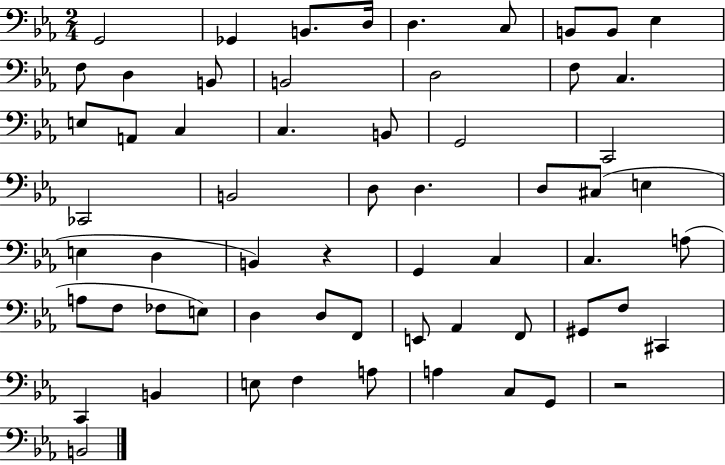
G2/h Gb2/q B2/e. D3/s D3/q. C3/e B2/e B2/e Eb3/q F3/e D3/q B2/e B2/h D3/h F3/e C3/q. E3/e A2/e C3/q C3/q. B2/e G2/h C2/h Cb2/h B2/h D3/e D3/q. D3/e C#3/e E3/q E3/q D3/q B2/q R/q G2/q C3/q C3/q. A3/e A3/e F3/e Fb3/e E3/e D3/q D3/e F2/e E2/e Ab2/q F2/e G#2/e F3/e C#2/q C2/q B2/q E3/e F3/q A3/e A3/q C3/e G2/e R/h B2/h